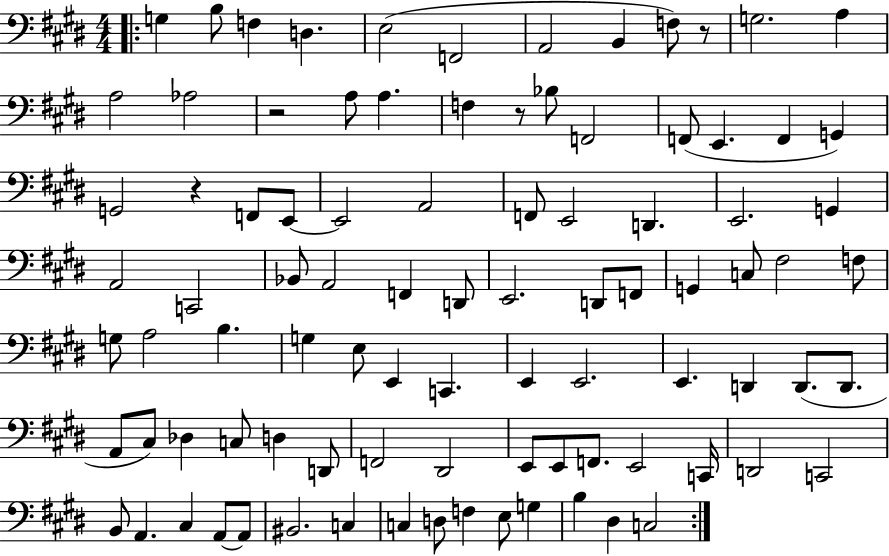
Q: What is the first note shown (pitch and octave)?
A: G3